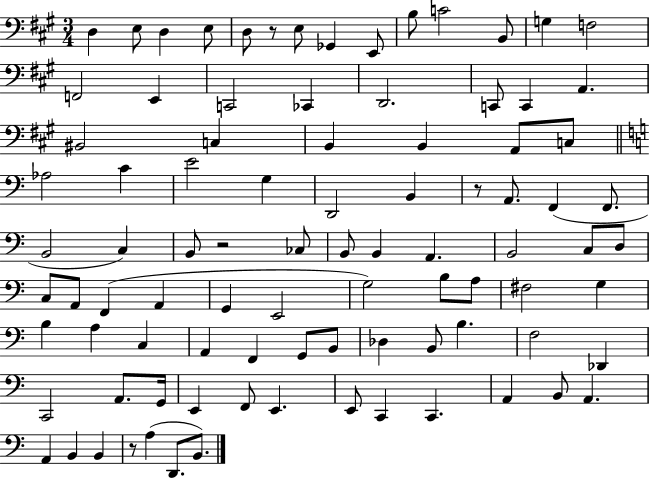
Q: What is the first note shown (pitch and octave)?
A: D3